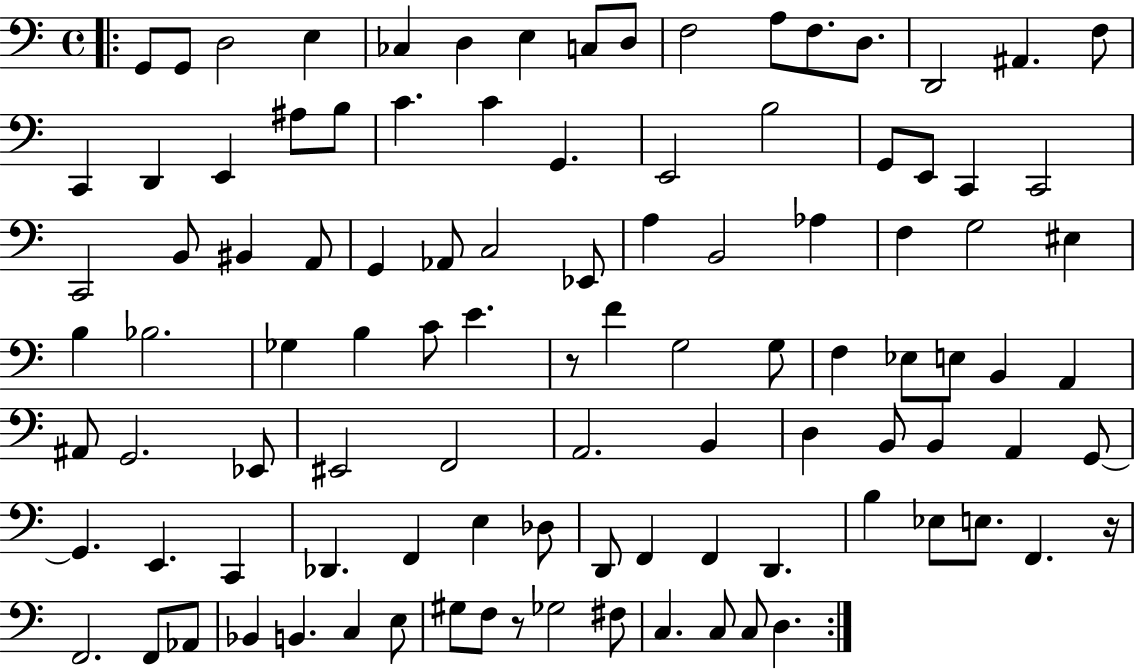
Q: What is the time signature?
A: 4/4